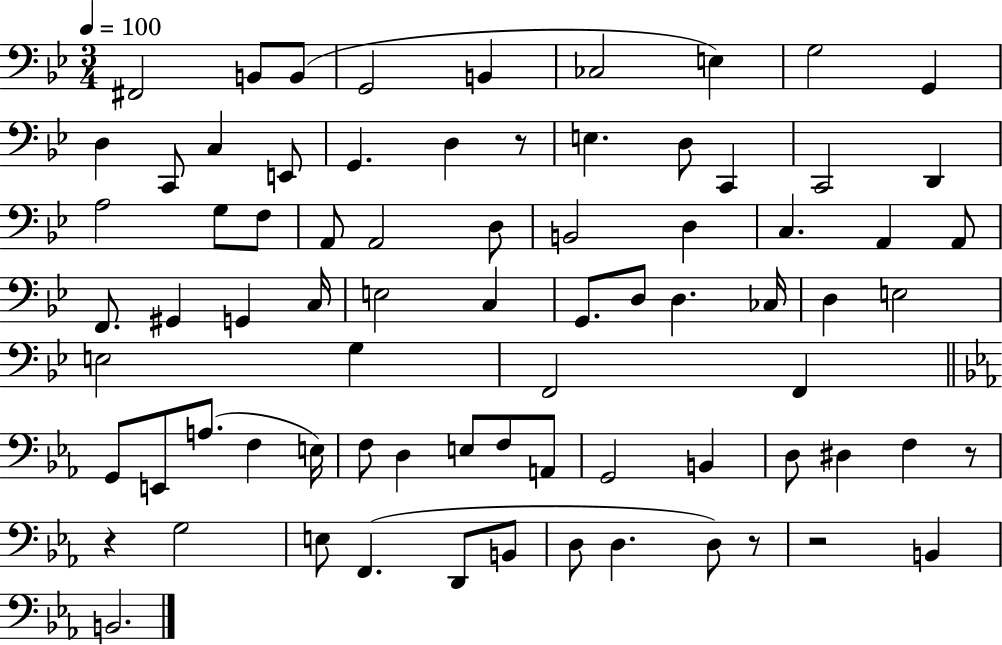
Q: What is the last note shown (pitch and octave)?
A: B2